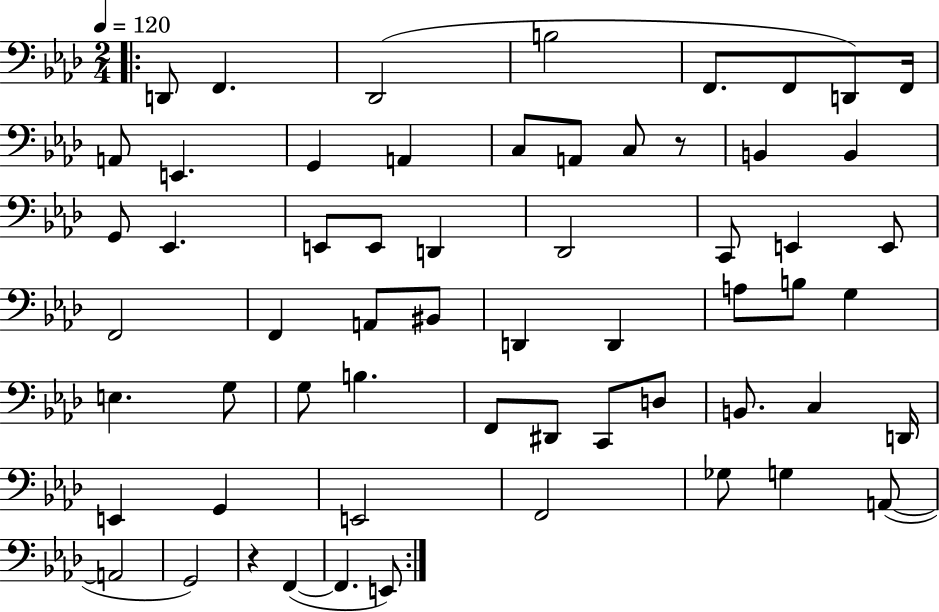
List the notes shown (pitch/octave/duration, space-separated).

D2/e F2/q. Db2/h B3/h F2/e. F2/e D2/e F2/s A2/e E2/q. G2/q A2/q C3/e A2/e C3/e R/e B2/q B2/q G2/e Eb2/q. E2/e E2/e D2/q Db2/h C2/e E2/q E2/e F2/h F2/q A2/e B#2/e D2/q D2/q A3/e B3/e G3/q E3/q. G3/e G3/e B3/q. F2/e D#2/e C2/e D3/e B2/e. C3/q D2/s E2/q G2/q E2/h F2/h Gb3/e G3/q A2/e A2/h G2/h R/q F2/q F2/q. E2/e